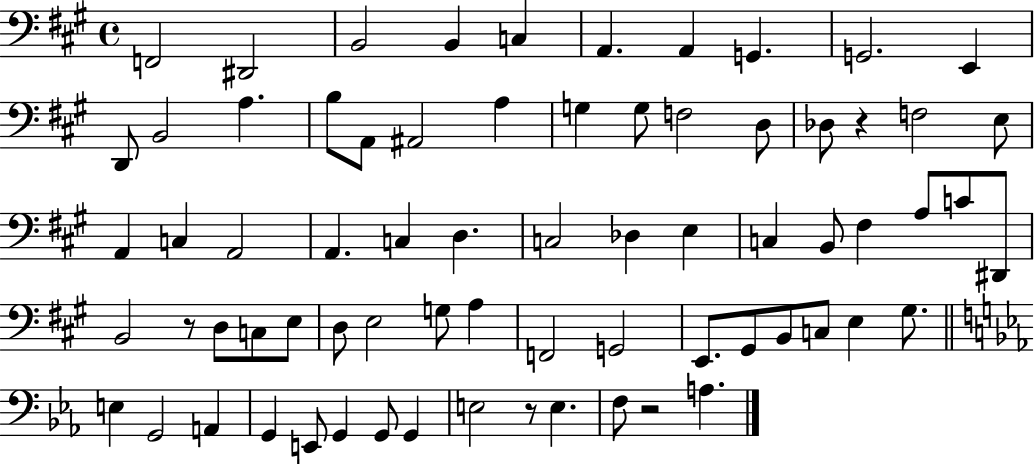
F2/h D#2/h B2/h B2/q C3/q A2/q. A2/q G2/q. G2/h. E2/q D2/e B2/h A3/q. B3/e A2/e A#2/h A3/q G3/q G3/e F3/h D3/e Db3/e R/q F3/h E3/e A2/q C3/q A2/h A2/q. C3/q D3/q. C3/h Db3/q E3/q C3/q B2/e F#3/q A3/e C4/e D#2/e B2/h R/e D3/e C3/e E3/e D3/e E3/h G3/e A3/q F2/h G2/h E2/e. G#2/e B2/e C3/e E3/q G#3/e. E3/q G2/h A2/q G2/q E2/e G2/q G2/e G2/q E3/h R/e E3/q. F3/e R/h A3/q.